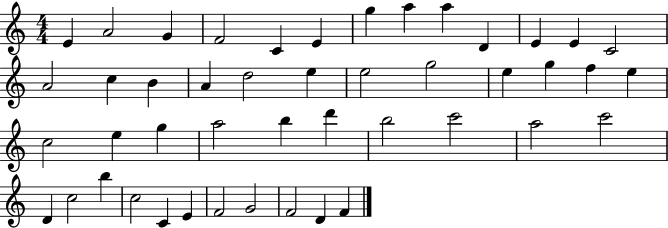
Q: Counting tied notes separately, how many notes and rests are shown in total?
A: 46